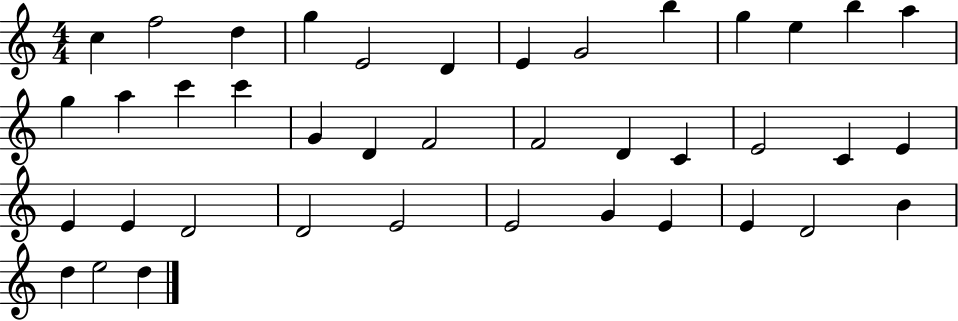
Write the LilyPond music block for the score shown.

{
  \clef treble
  \numericTimeSignature
  \time 4/4
  \key c \major
  c''4 f''2 d''4 | g''4 e'2 d'4 | e'4 g'2 b''4 | g''4 e''4 b''4 a''4 | \break g''4 a''4 c'''4 c'''4 | g'4 d'4 f'2 | f'2 d'4 c'4 | e'2 c'4 e'4 | \break e'4 e'4 d'2 | d'2 e'2 | e'2 g'4 e'4 | e'4 d'2 b'4 | \break d''4 e''2 d''4 | \bar "|."
}